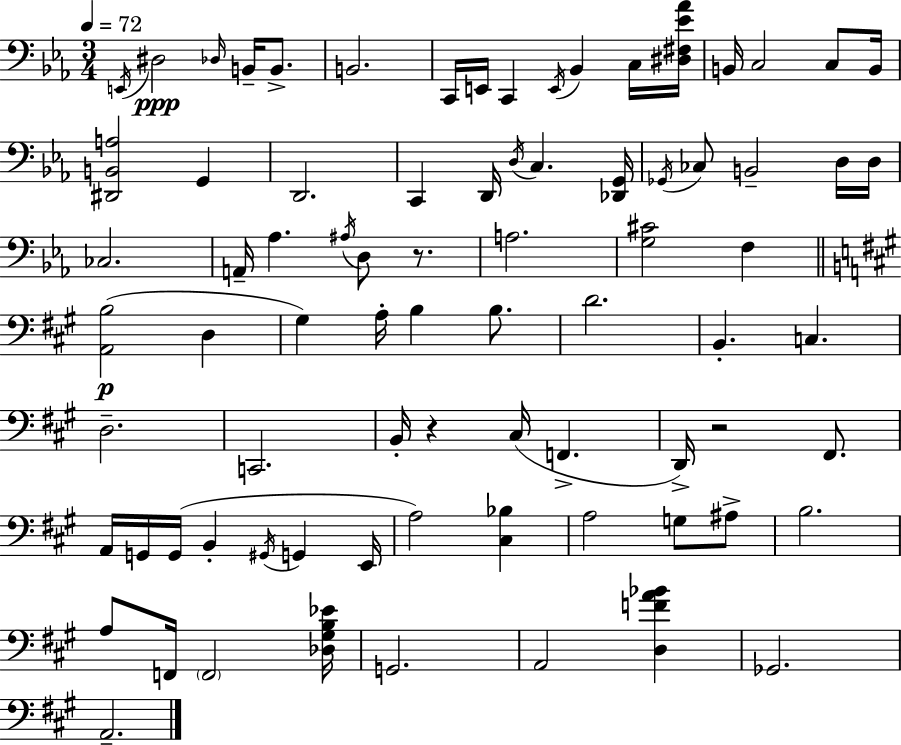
{E2/s} D#3/h {Db3/s} B2/s B2/e. B2/h. C2/s E2/s C2/q {E2/s} Bb2/q C3/s [D#3,F#3,Eb4,Ab4]/s B2/s C3/h C3/e B2/s [D#2,B2,A3]/h G2/q D2/h. C2/q D2/s {D3/s} C3/q. [Db2,G2]/s {Gb2/s} Cb3/e B2/h D3/s D3/s Cb3/h. A2/s Ab3/q. {A#3/s} D3/e R/e. A3/h. [G3,C#4]/h F3/q [A2,B3]/h D3/q G#3/q A3/s B3/q B3/e. D4/h. B2/q. C3/q. D3/h. C2/h. B2/s R/q C#3/s F2/q. D2/s R/h F#2/e. A2/s G2/s G2/s B2/q {G#2/s} G2/q E2/s A3/h [C#3,Bb3]/q A3/h G3/e A#3/e B3/h. A3/e F2/s F2/h [Db3,G#3,B3,Eb4]/s G2/h. A2/h [D3,F4,A4,Bb4]/q Gb2/h. A2/h.